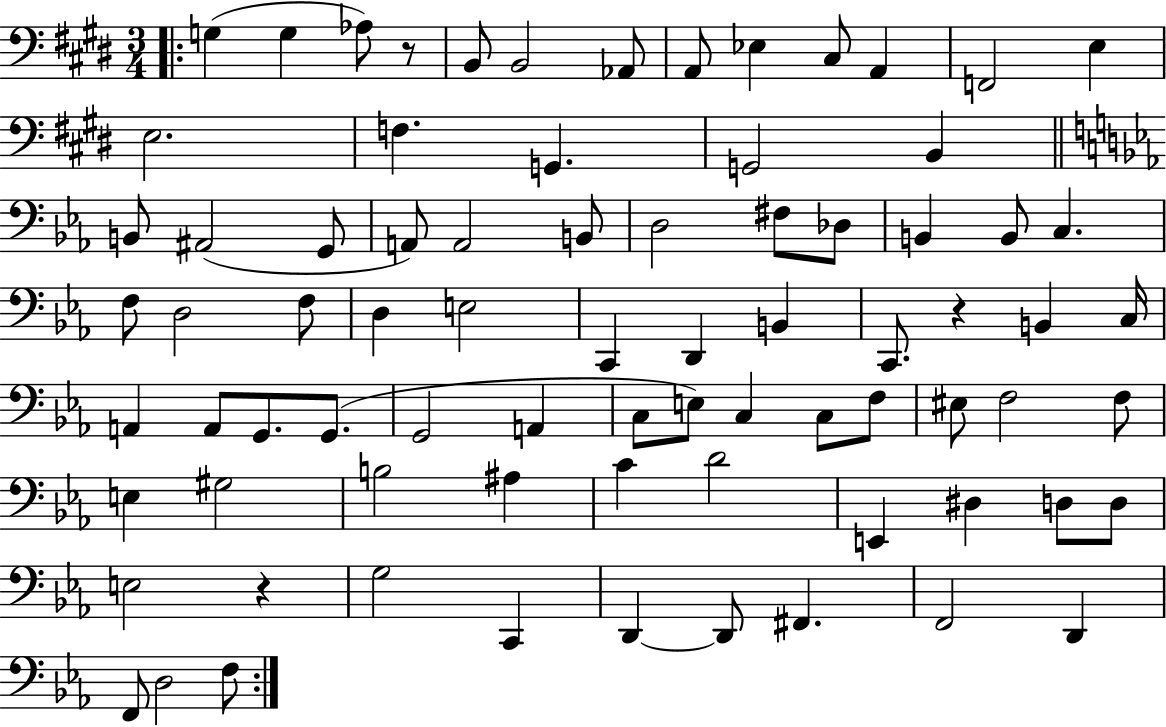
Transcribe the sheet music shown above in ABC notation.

X:1
T:
M:3/4
L:1/8
K:E clef=bass
|: (=G,2 =G,2 _A,) z | B,, B,,4 _A,, | A,, _E,2 C, A,,2 | =F,,4 E,2 |
E,6 | =F,3 =G,,3 | =G,,4 B,,2 ||
K:Eb clef=bass
=B,, (^A,,4 G,, | =A,,) =A,,4 =B,, | D,4 ^F, _D, | =B,,2 =B,, C,3 |
F, D,4 F, | D,2 =E,4 | C,,2 D,,2 =B,,2 | C,,3/2 z2 =B,,2 C,/2 |
=A,,2 =A,, G,,3/2 (G,,3/2 | G,,4 =A,,2 | C, =E,) C,2 C, F, | ^E, F,4 F, |
=E,2 ^G,4 | =B,4 ^A,2 | C2 D4 | =E,,2 ^D,2 =D, =D, |
=E,4 z2 | G,4 C,,2 | D,,2- D,, ^F,,3 | F,,4 D,,2 |
F,, D,4 F, :|